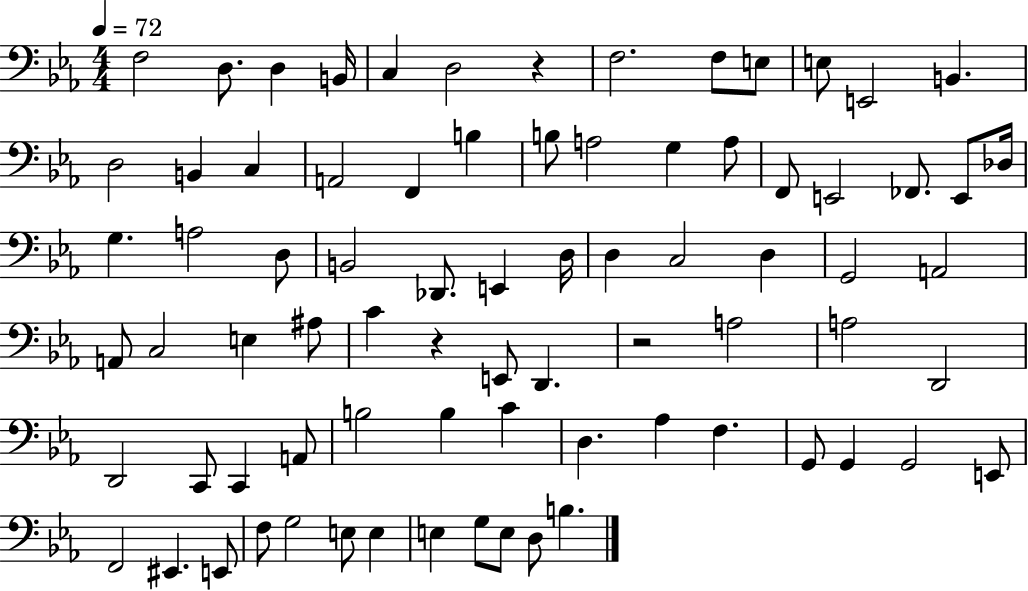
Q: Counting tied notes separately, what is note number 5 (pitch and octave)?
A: C3